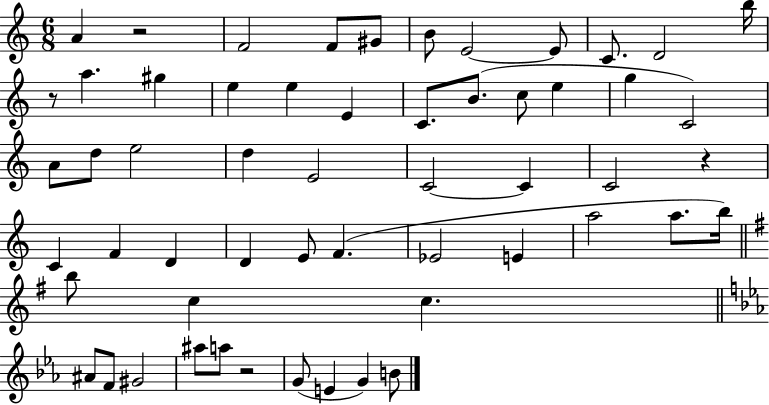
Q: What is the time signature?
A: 6/8